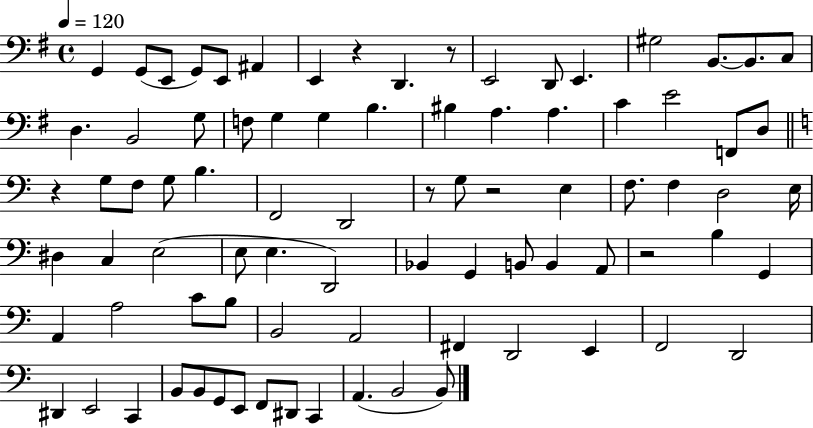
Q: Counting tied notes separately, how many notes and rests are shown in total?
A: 84